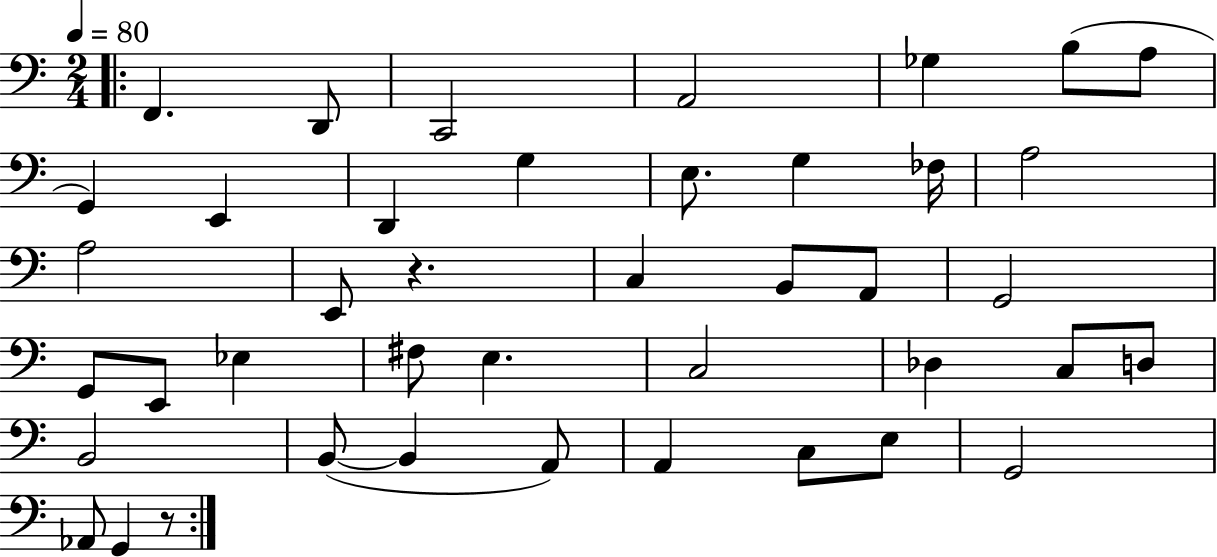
{
  \clef bass
  \numericTimeSignature
  \time 2/4
  \key c \major
  \tempo 4 = 80
  \repeat volta 2 { \bar ".|:" f,4. d,8 | c,2 | a,2 | ges4 b8( a8 | \break g,4) e,4 | d,4 g4 | e8. g4 fes16 | a2 | \break a2 | e,8 r4. | c4 b,8 a,8 | g,2 | \break g,8 e,8 ees4 | fis8 e4. | c2 | des4 c8 d8 | \break b,2 | b,8~( b,4 a,8) | a,4 c8 e8 | g,2 | \break aes,8 g,4 r8 | }
}